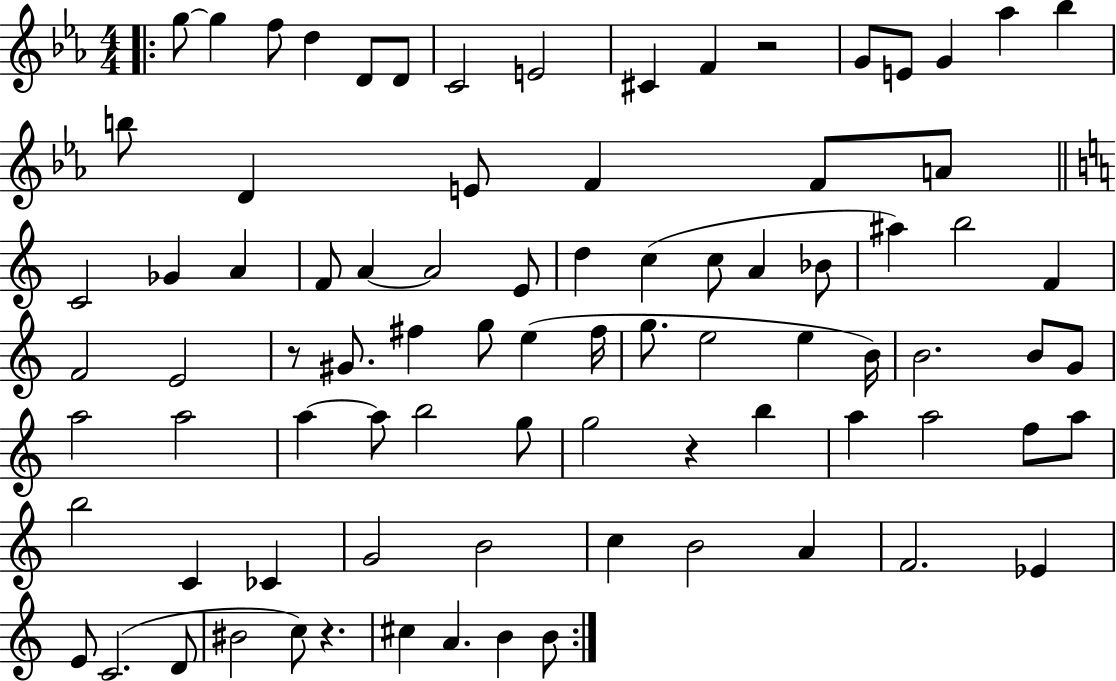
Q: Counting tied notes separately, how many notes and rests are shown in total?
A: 85